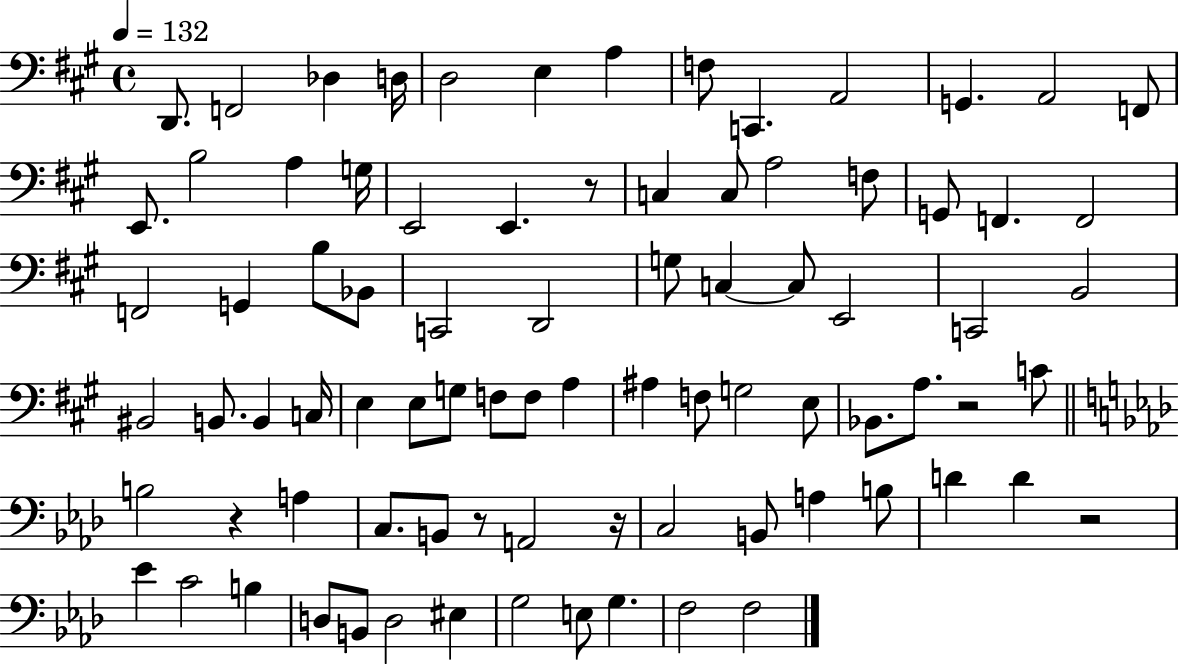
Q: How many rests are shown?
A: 6